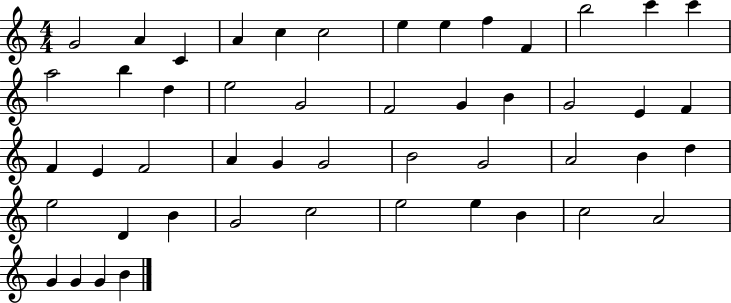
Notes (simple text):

G4/h A4/q C4/q A4/q C5/q C5/h E5/q E5/q F5/q F4/q B5/h C6/q C6/q A5/h B5/q D5/q E5/h G4/h F4/h G4/q B4/q G4/h E4/q F4/q F4/q E4/q F4/h A4/q G4/q G4/h B4/h G4/h A4/h B4/q D5/q E5/h D4/q B4/q G4/h C5/h E5/h E5/q B4/q C5/h A4/h G4/q G4/q G4/q B4/q